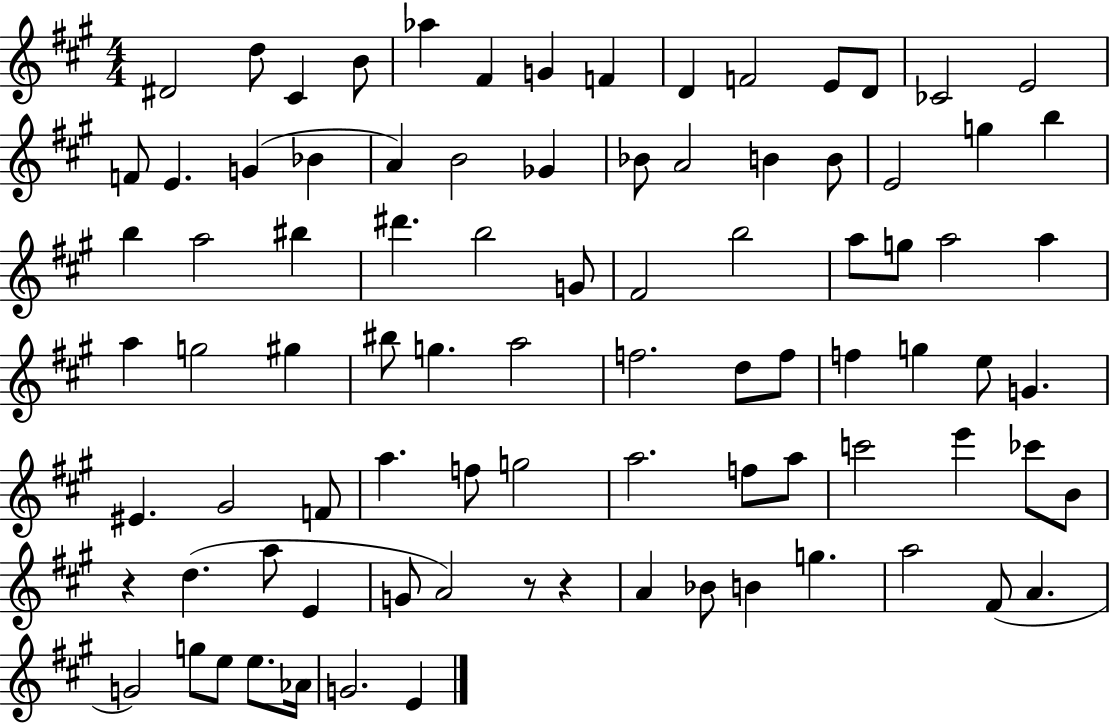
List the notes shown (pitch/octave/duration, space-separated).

D#4/h D5/e C#4/q B4/e Ab5/q F#4/q G4/q F4/q D4/q F4/h E4/e D4/e Cb4/h E4/h F4/e E4/q. G4/q Bb4/q A4/q B4/h Gb4/q Bb4/e A4/h B4/q B4/e E4/h G5/q B5/q B5/q A5/h B#5/q D#6/q. B5/h G4/e F#4/h B5/h A5/e G5/e A5/h A5/q A5/q G5/h G#5/q B#5/e G5/q. A5/h F5/h. D5/e F5/e F5/q G5/q E5/e G4/q. E#4/q. G#4/h F4/e A5/q. F5/e G5/h A5/h. F5/e A5/e C6/h E6/q Cb6/e B4/e R/q D5/q. A5/e E4/q G4/e A4/h R/e R/q A4/q Bb4/e B4/q G5/q. A5/h F#4/e A4/q. G4/h G5/e E5/e E5/e. Ab4/s G4/h. E4/q